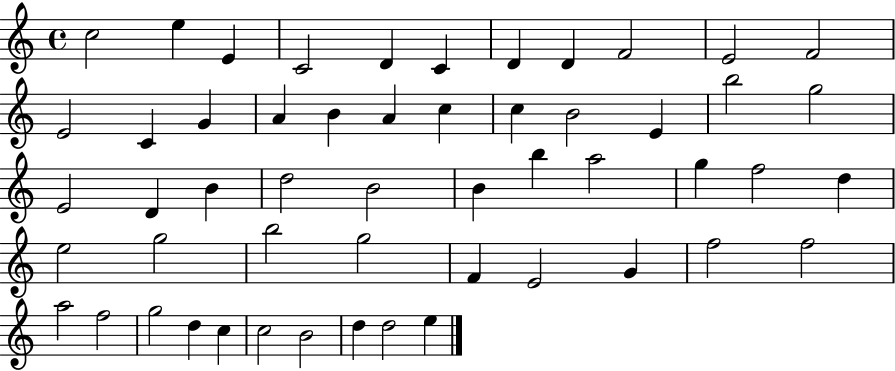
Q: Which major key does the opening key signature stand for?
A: C major